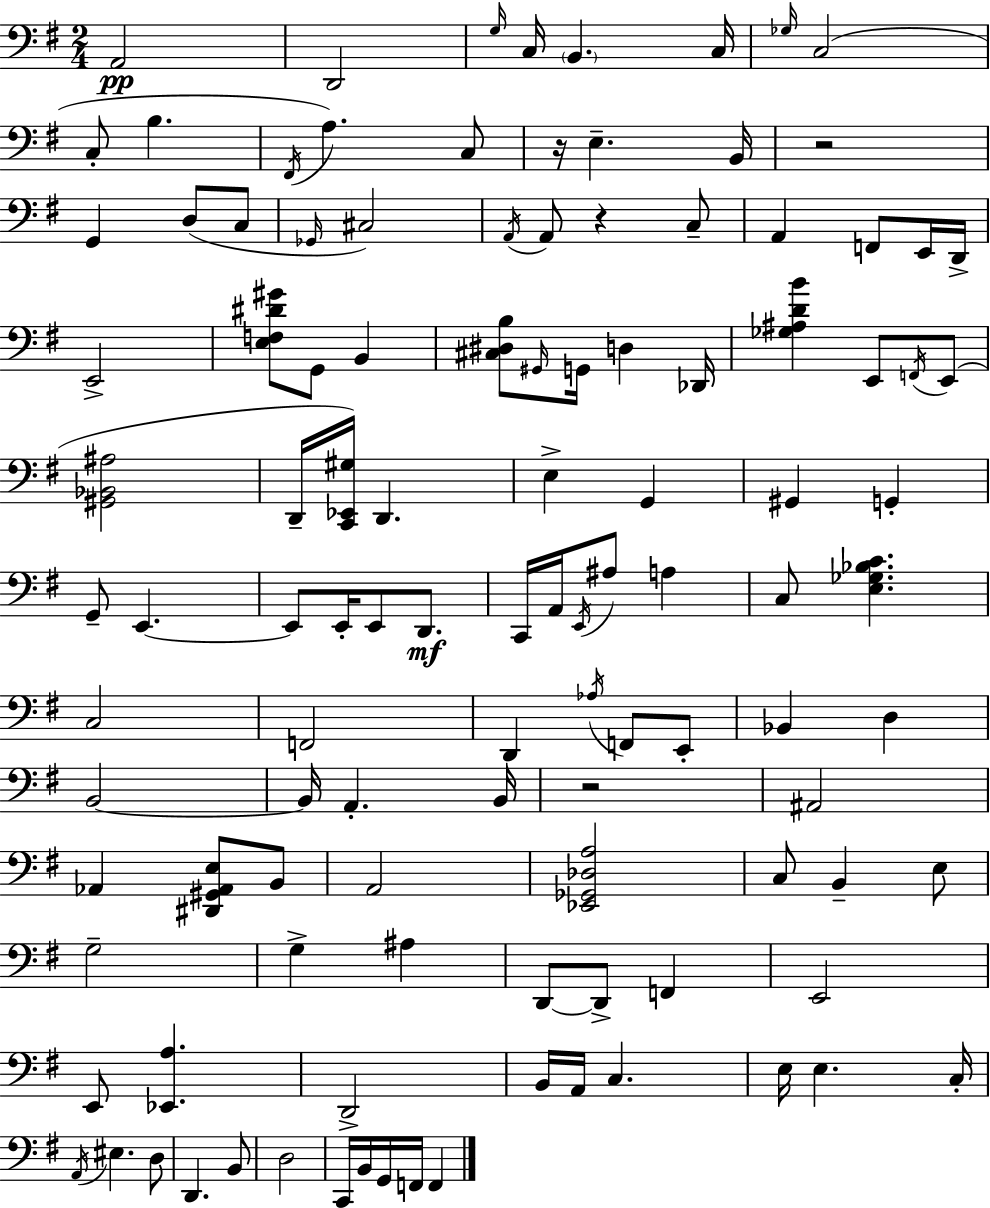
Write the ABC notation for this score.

X:1
T:
M:2/4
L:1/8
K:Em clef=bass
!pp!A,,4 | D,,4 | {G,/2} C,/2 B,,3 C,/2 | {_G,/2} (C,4 |
.C, B,3 | {/F,,/2} A,3) C, | z/2 !tenuto!E,3 B,,/2 | z4 |
G,,2 (D, C, | {_G,,/2} ^C,4) | {/A,,/2} A,, z2 !tenuto!C, | A,,2 =F,, E,,/2 !accent!D,,/2 |
!accent!E,,4 | [E,=F,^D^G] =G,, B,,2 | [^C,^D,B,] {^G,,/2} =G,,/2 =D,2 _D,,/2 | [_G,^A,DB]2 E,, {/=F,,/2} (E,, |
[^G,,_B,,^A,]4 | !tenuto!D,,/2 [C,,_E,,^G,]/2) D,,3 | !accent!E,2 G,,2 | ^G,,2 .=G,,2 |
!tenuto!G,, E,,3- | E,, .E,,/2 E,, !mf!D,,3/2 | C,,/2 A,,/2 {/E,,/2} ^A, =A,2 | C, [E,_G,_B,C]3 |
C,4 | =F,,4 | D,,2 {/_A,/2} =F,, .E,, | _B,,2 D,2 |
B,,4- | B,,/2 .A,,3 B,,/2 | z4 | ^A,,4 |
_A,,2 [^D,,^G,,_A,,E,] B,, | A,,4 | [_E,,_G,,_D,A,]4 | C, !tenuto!B,,2 E, |
!tenuto!G,4 | !accent!G,2 ^A,2 | D,,- !accent!D,, =F,,2 | E,,4 |
E,, [_E,,A,]3 | !accent!D,,4 | B,,/2 A,,/2 C,3 | E,/2 E,3 .C,/2 |
{/A,,/2} ^E,3 D, | D,,3 B,, | D,4 | C,,/2 B,,/2 G,,/2 =F,,/2 =F,,2 |]